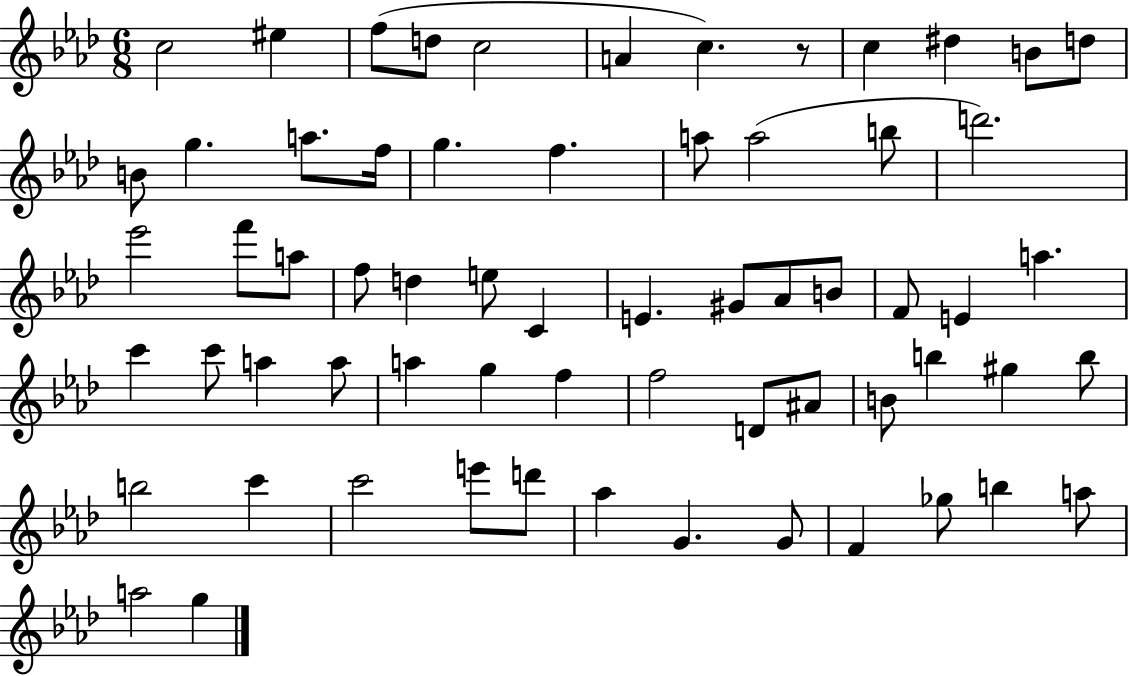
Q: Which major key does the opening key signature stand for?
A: Ab major